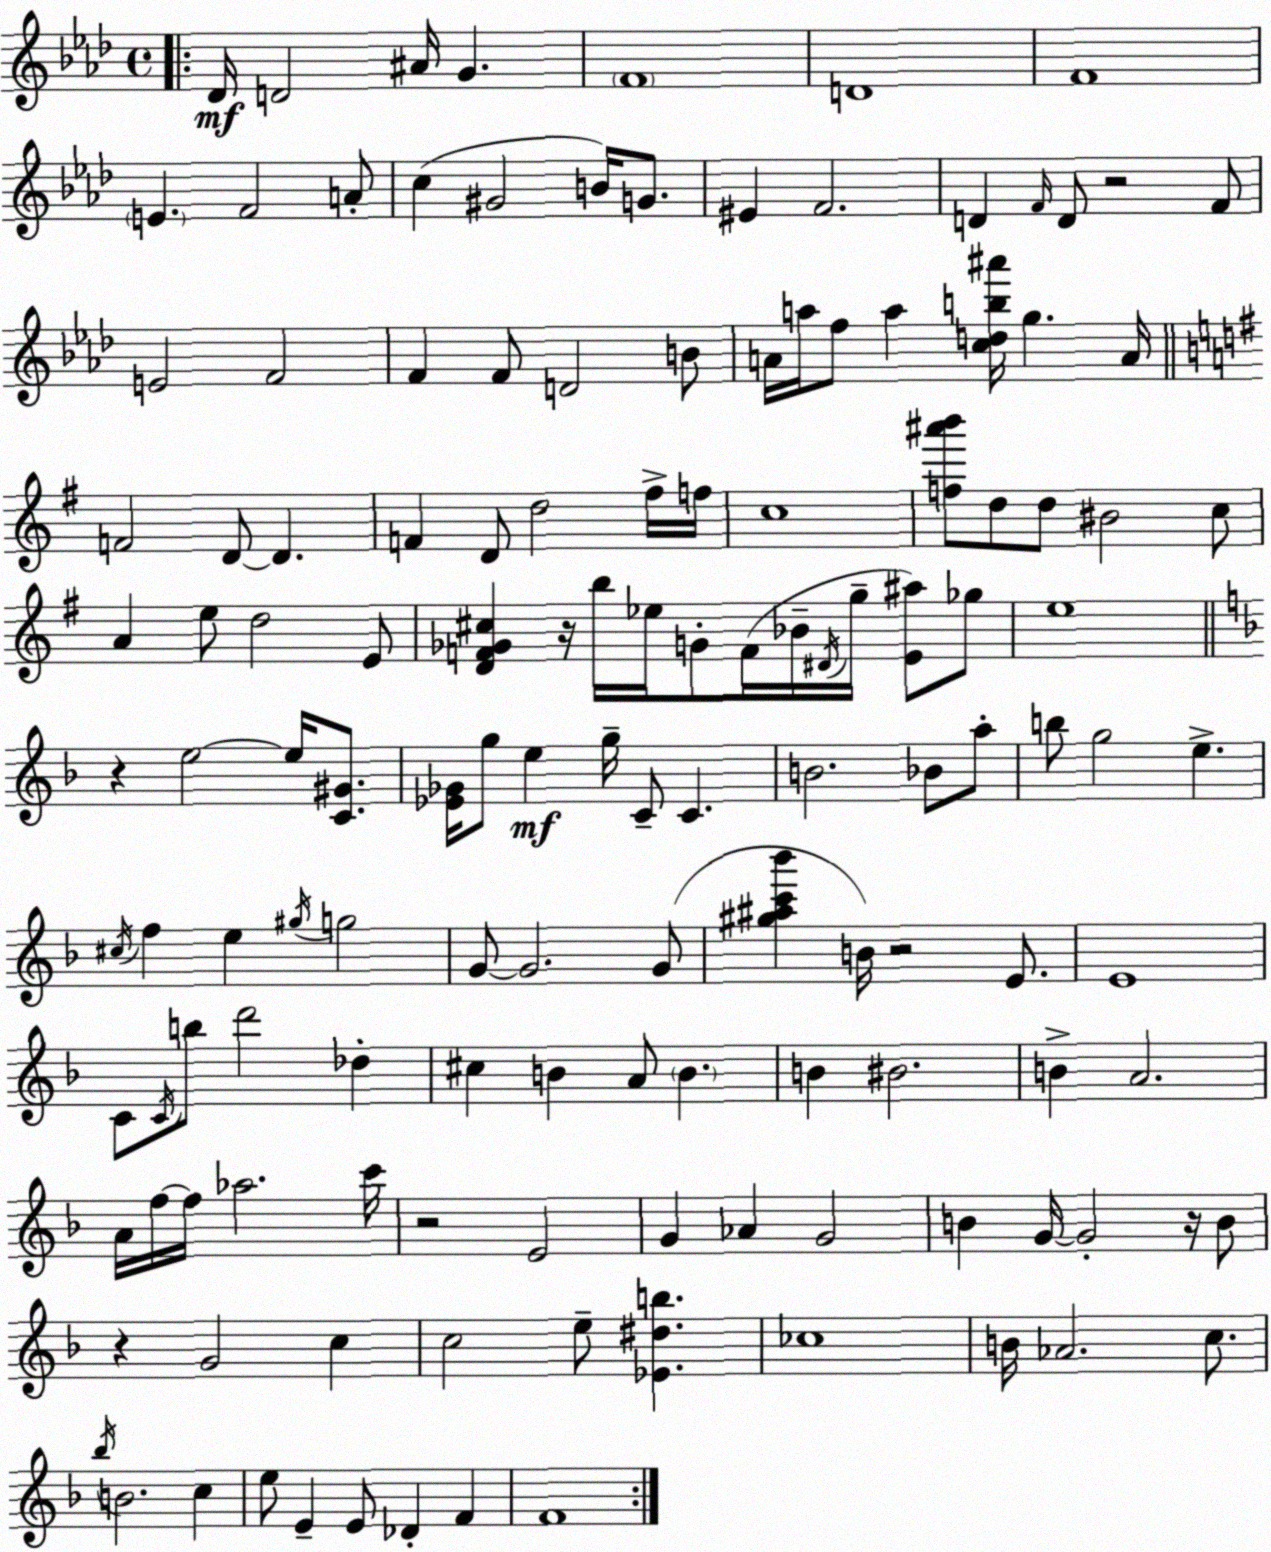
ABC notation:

X:1
T:
M:C
L:1/8
K:Ab
|: !mf!D/2 =D4 ^A/2 G3 | F8 | =D8 | F8 |
=E3 F4 .=A | (c2 ^G4 =B/2) =G3/2 | ^E2 F6 | =D2 {F/2} =D z4 F |
=E4 F4 | F2 F =D4 =B | =A/2 =a/2 f =a2 [c=d=b^a']/2 g3 =A/2 ||
K:G
=F4 D- D3 | =F2 D d4 !accent!^f/2 =f/2 | c8 | [=f^a'b'] d d ^B4 c |
A2 e d4 E | [D=F_G^c]2 z/2 b/2 _e/2 .=G (=F/2 !tenuto!_B/2 {/^D/2} !tenuto!=g/2 [=E^a]) _g | e8 ||
K:F
z2 e4- e/2 [C^G]3/2 | [_E_G]/2 =g !mf!=e2 !tenuto!=g/2 !tenuto!C C3 | =B6 _B .a | =b g4 !accent!e3 |
{/^c/2} f2 e2 {/^g/2} =g4 | G- G6 (G | [^g^ac'b']2 =B/2) z4 E3/2 | E8 |
C {/C/2} =b d'4 ._d2 | ^c2 =B2 A =B3 | =B2 ^B6 | !accent!=B2 A6 |
A/2 f/2- f/2 _a6 c'/2 | z4 E4 | G2 _A2 G4 | =B2 G/2- .G4 z/2 =B |
z2 G4 c2 | c4 !tenuto!e [_E^d=b]3 | _c8 | =B/2 _A6 c3/2 |
{/b/2} =B6 c2 | e !tenuto!E2 E ._D2 F2 | F8 :|